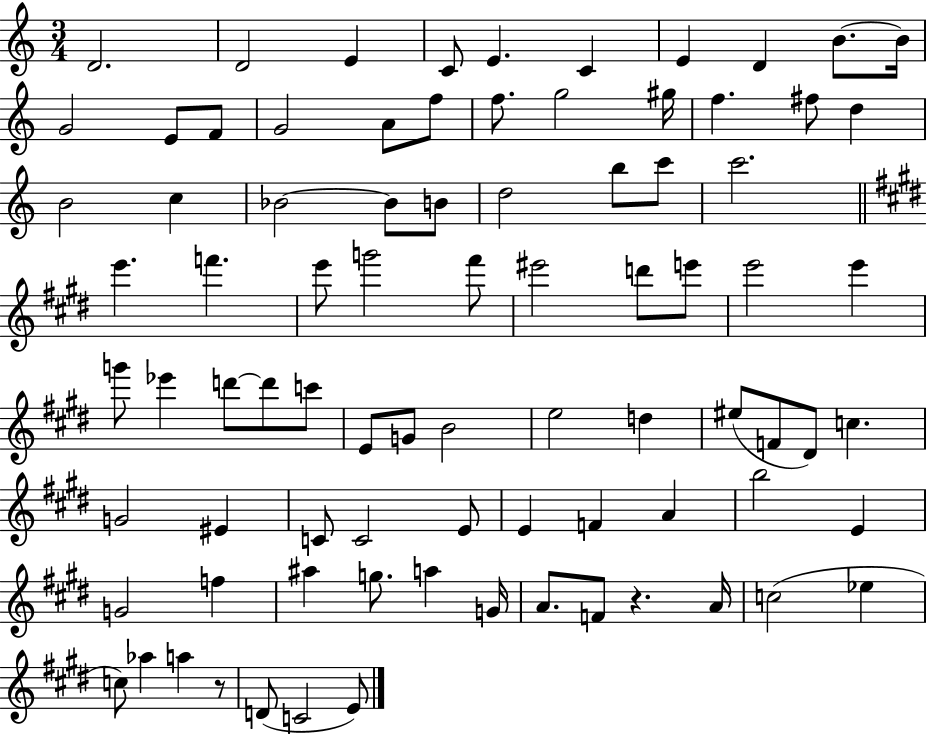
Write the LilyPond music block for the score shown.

{
  \clef treble
  \numericTimeSignature
  \time 3/4
  \key c \major
  d'2. | d'2 e'4 | c'8 e'4. c'4 | e'4 d'4 b'8.~ b'16 | \break g'2 e'8 f'8 | g'2 a'8 f''8 | f''8. g''2 gis''16 | f''4. fis''8 d''4 | \break b'2 c''4 | bes'2~ bes'8 b'8 | d''2 b''8 c'''8 | c'''2. | \break \bar "||" \break \key e \major e'''4. f'''4. | e'''8 g'''2 fis'''8 | eis'''2 d'''8 e'''8 | e'''2 e'''4 | \break g'''8 ees'''4 d'''8~ d'''8 c'''8 | e'8 g'8 b'2 | e''2 d''4 | eis''8( f'8 dis'8) c''4. | \break g'2 eis'4 | c'8 c'2 e'8 | e'4 f'4 a'4 | b''2 e'4 | \break g'2 f''4 | ais''4 g''8. a''4 g'16 | a'8. f'8 r4. a'16 | c''2( ees''4 | \break c''8) aes''4 a''4 r8 | d'8( c'2 e'8) | \bar "|."
}